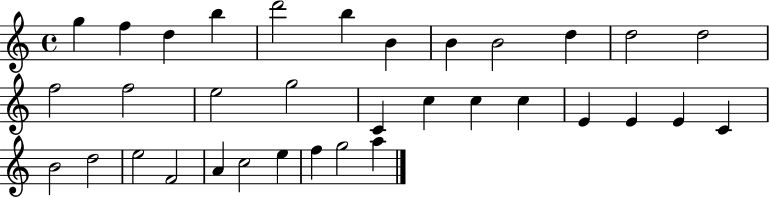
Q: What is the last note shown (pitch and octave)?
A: A5